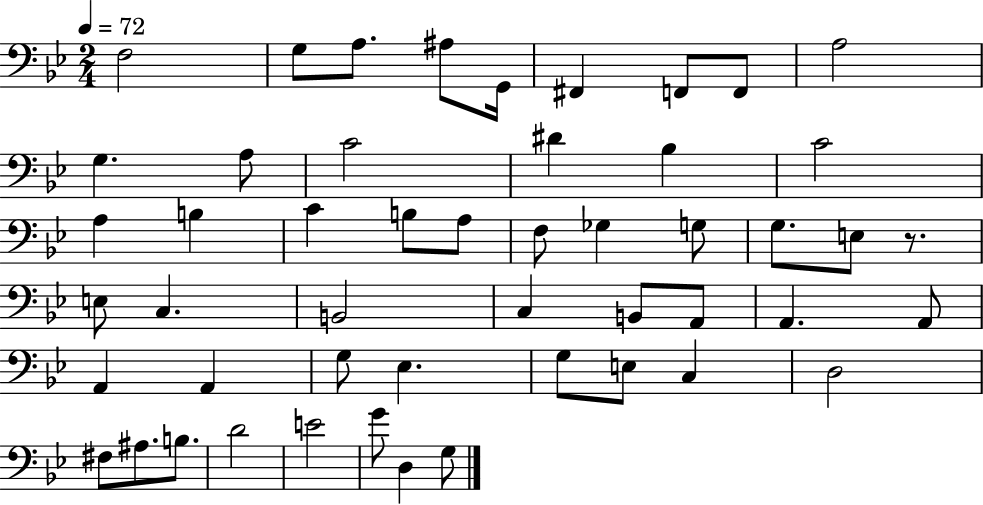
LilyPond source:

{
  \clef bass
  \numericTimeSignature
  \time 2/4
  \key bes \major
  \tempo 4 = 72
  f2 | g8 a8. ais8 g,16 | fis,4 f,8 f,8 | a2 | \break g4. a8 | c'2 | dis'4 bes4 | c'2 | \break a4 b4 | c'4 b8 a8 | f8 ges4 g8 | g8. e8 r8. | \break e8 c4. | b,2 | c4 b,8 a,8 | a,4. a,8 | \break a,4 a,4 | g8 ees4. | g8 e8 c4 | d2 | \break fis8 ais8. b8. | d'2 | e'2 | g'8 d4 g8 | \break \bar "|."
}